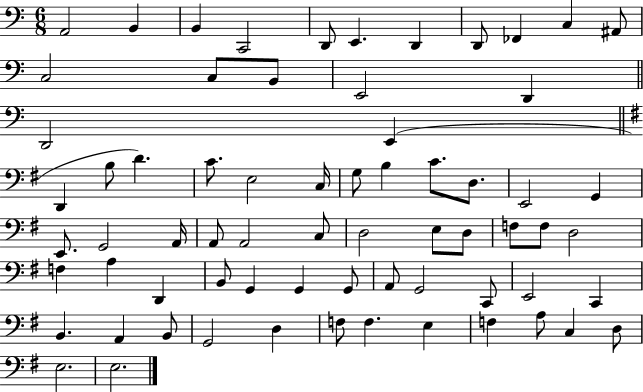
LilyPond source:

{
  \clef bass
  \numericTimeSignature
  \time 6/8
  \key c \major
  a,2 b,4 | b,4 c,2 | d,8 e,4. d,4 | d,8 fes,4 c4 ais,8 | \break c2 c8 b,8 | e,2 d,4 | \bar "||" \break \key c \major d,2 e,4( | \bar "||" \break \key e \minor d,4 b8 d'4.) | c'8. e2 c16 | g8 b4 c'8. d8. | e,2 g,4 | \break e,8. g,2 a,16 | a,8 a,2 c8 | d2 e8 d8 | f8 f8 d2 | \break f4 a4 d,4 | b,8 g,4 g,4 g,8 | a,8 g,2 c,8 | e,2 c,4 | \break b,4. a,4 b,8 | g,2 d4 | f8 f4. e4 | f4 a8 c4 d8 | \break e2. | e2. | \bar "|."
}